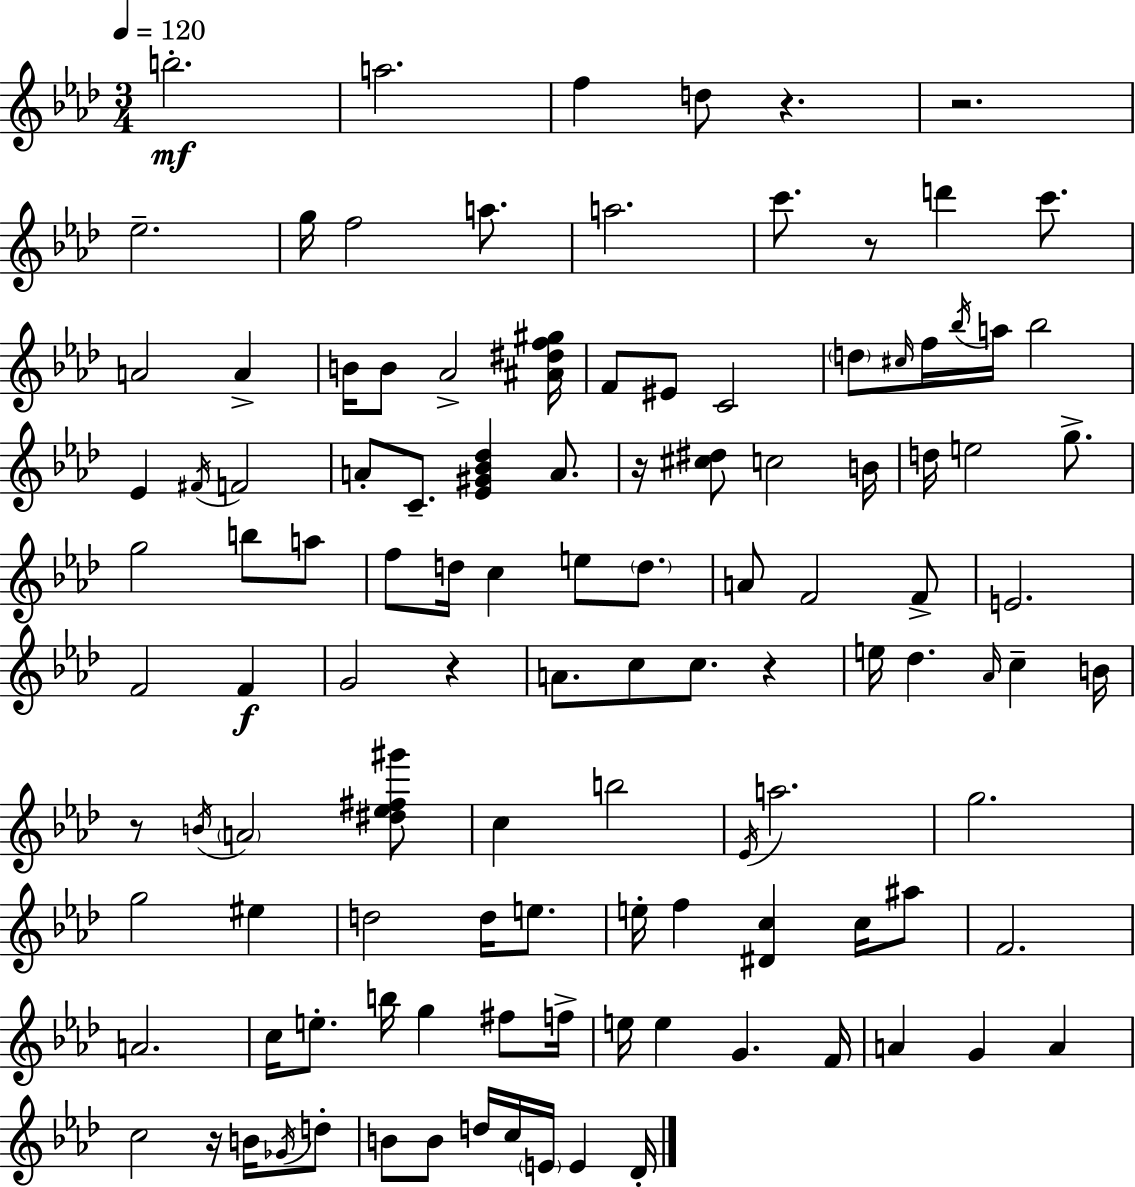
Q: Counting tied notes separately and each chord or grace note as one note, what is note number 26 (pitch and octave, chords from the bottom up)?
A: A5